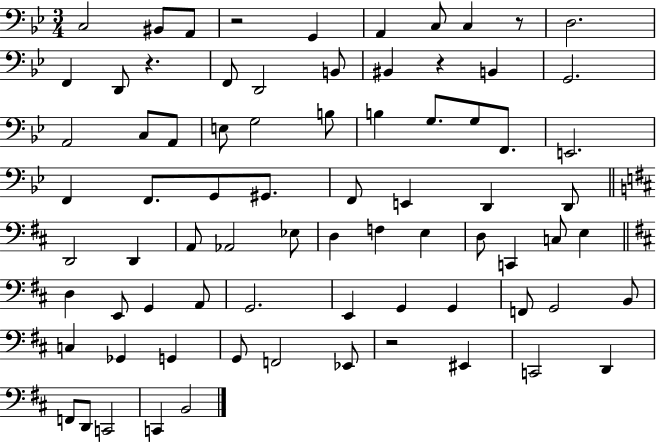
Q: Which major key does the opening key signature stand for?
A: Bb major